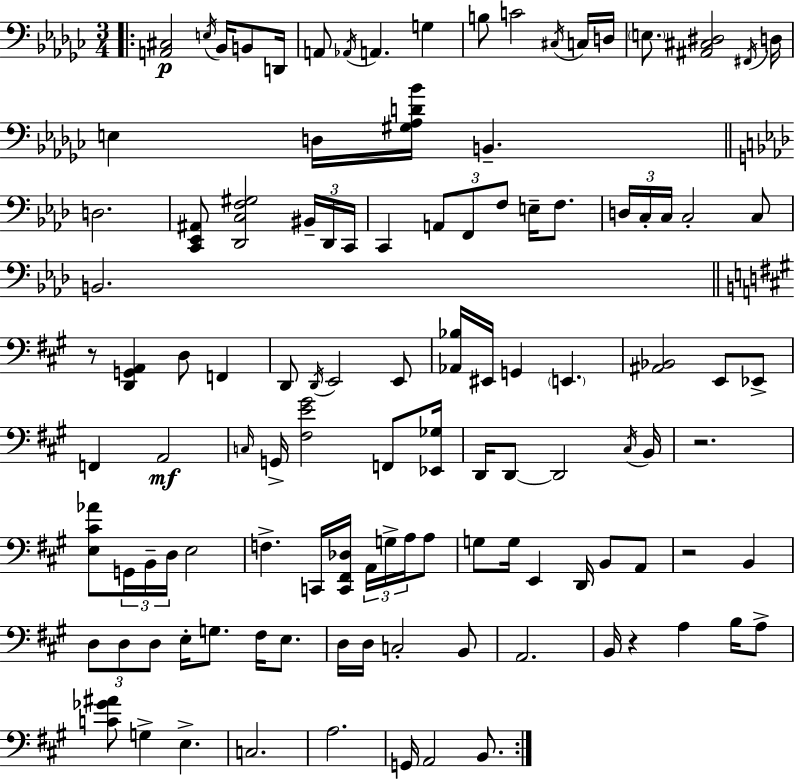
X:1
T:
M:3/4
L:1/8
K:Ebm clef=bass
|: !p![=A,,^C,]4 {/=E,/2} B,,/2 =B,, =D,,/2 | =A,, {/_A,,/2} =A,,3 =G,2 | =B, =C4 {/^C,/2} =C,/2 =D,/2 | =E,3/2 [^A,,^C,^D,]4 {/^F,,/2} =D,/2 |
=E,2 =D,/2 [^G,A,=DB]/2 !tenuto!=B,,3 ||
K:Ab clef=bass
=D,6 | [C,,E,,^A,,] [D,,C,F,^G,]4 (3!tenuto!^B,,/2 D,,/2 C,,/2 | C,,2 (3=A,, F,, F, !tenuto!=E,/2 F,3/2 | (3=D,/2 .C,/2 C,/2 .C,4 C, |
=B,,6 ||
K:A clef=bass
z [D,,=G,,A,,]2 D, =F,,2 | D,, {/D,,/2} E,,4 E,, | [_A,,_B,]/2 ^E,,/2 =G,,2 =E,,3 | [^A,,_B,,]4 E,, !accent!_E,, |
=F,,2 !mf!A,,4 | {=C,/2} !accent!=G,,/2 [F,E^G]4 =F,, [_E,,_G,]/2 | D,,/2 D,,- D,,4 {/C,/2} B,,/2 | z6 |
[E,C_A] (3=G,,/2 !tenuto!B,,/2 D,/2 E,4 | !accent!=F,3 =C,,/2 [=C,,^F,,_D,]/2 (3A,,/2 !accent!=G,/2 A,/2 A, | =G, =G,/2 E,,2 D,,/2 B,, A,, | z4 B,,2 |
(3D, D, D, .E,/2 =G,3/2 F,/2 E,3/2 | D,/2 D,/2 .=C,4 B,, | A,,6 | B,,/2 z2 A,2 B,/2 !accent!A, |
[=C_G^A] !accent!=G,2 !accent!E,3 | =C,6 | A,6 | =G,,/2 A,,4 B,,3/2 :|